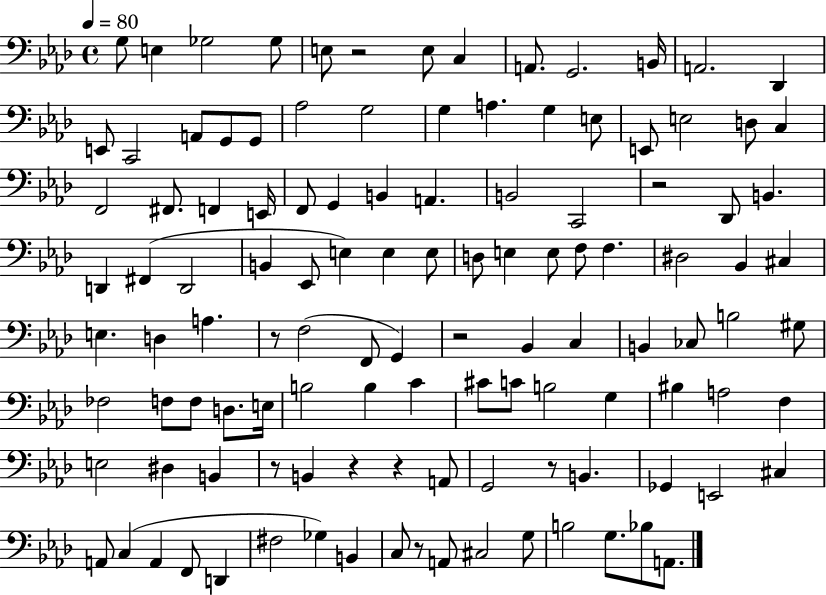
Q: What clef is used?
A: bass